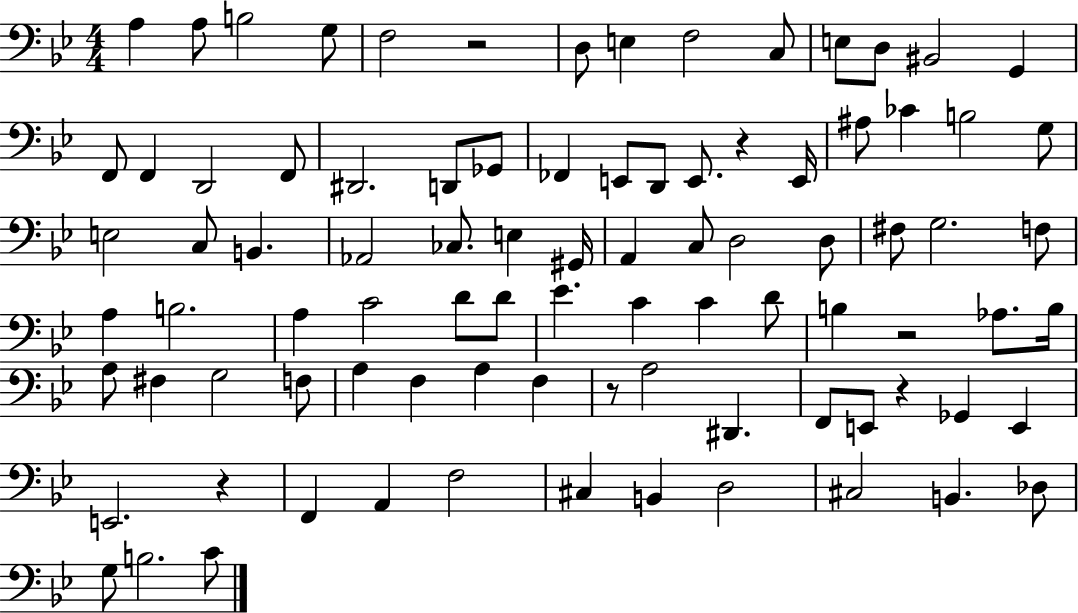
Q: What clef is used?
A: bass